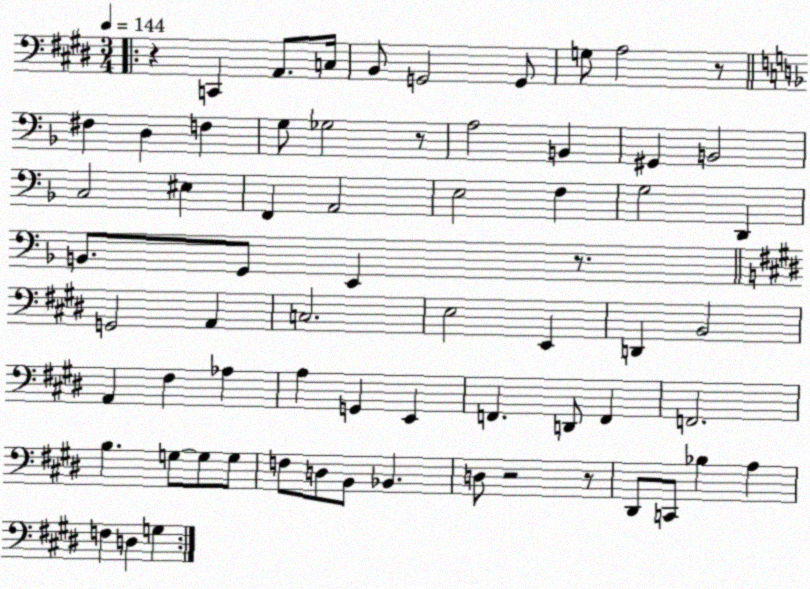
X:1
T:
M:3/4
L:1/8
Q:1/4=144
K:E clef=bass
|: z2 =C,,2 A,,3/2 =C,/2 | B,, =G,,4 =G,, | =G, A,4 z ||
K:F clef=bass
^F,2 D,2 =F,2 | G, _G,4 z | A,4 =B,,2 | ^G,,2 =B,,4 |
C,4 ^E,2 | F,,2 A,,4 | E,4 F,2 | G,4 D,,2 |
=B,,3/2 G,, E,,2 z3/2 ||
K:E clef=bass
=G,,4 A,,2 | =C,6 | E,4 E,,2 | =D,,2 B,,4 |
A,,2 F,2 _A,2 | A,2 =G,,2 E,,2 | =F,,3 =D,, =F,,2 | =F,,6 |
B,3 =G,- =G, =G, | =F, =D, B,, _B,,3 | =D, z4 z | D,, =C,, _B,2 A,2 |
=F,2 =D,2 =G,2 :|